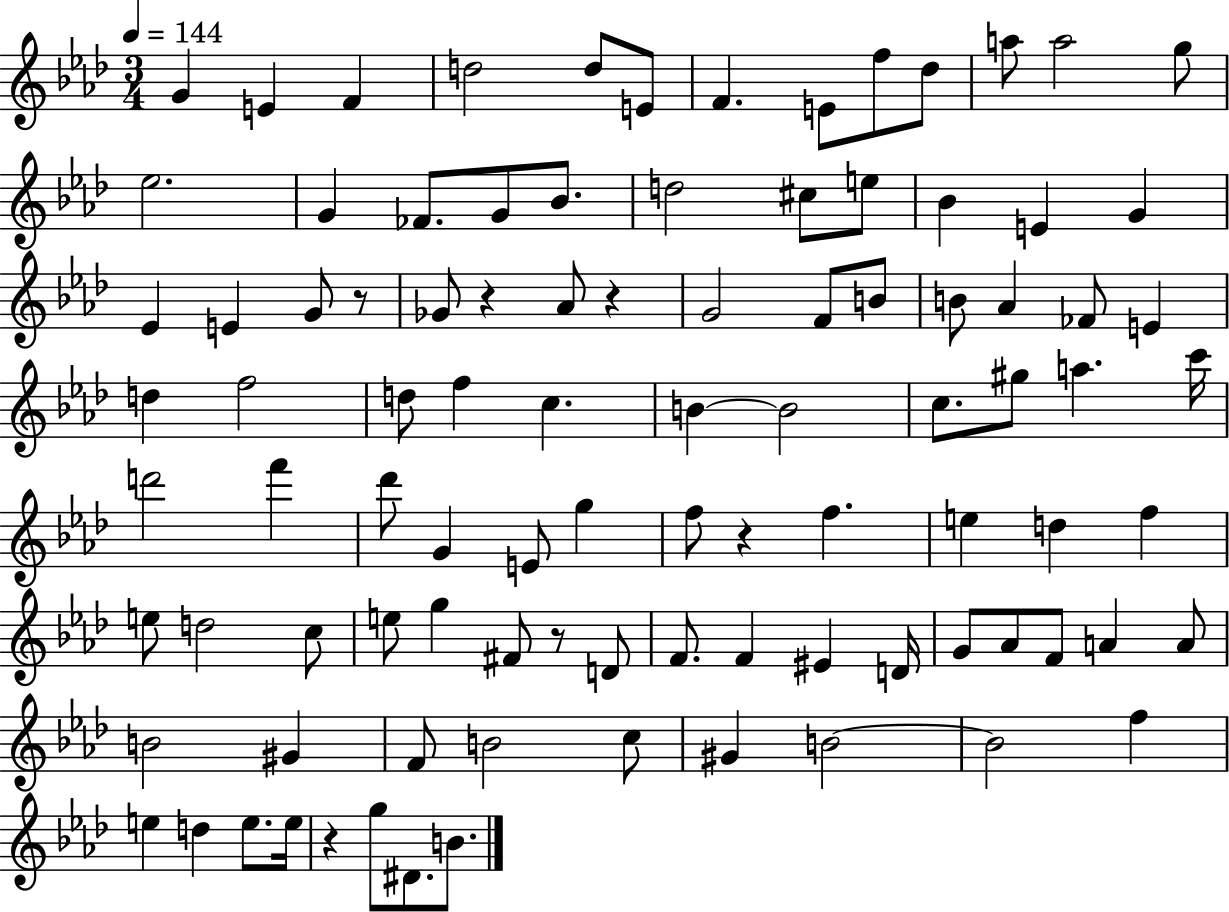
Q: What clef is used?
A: treble